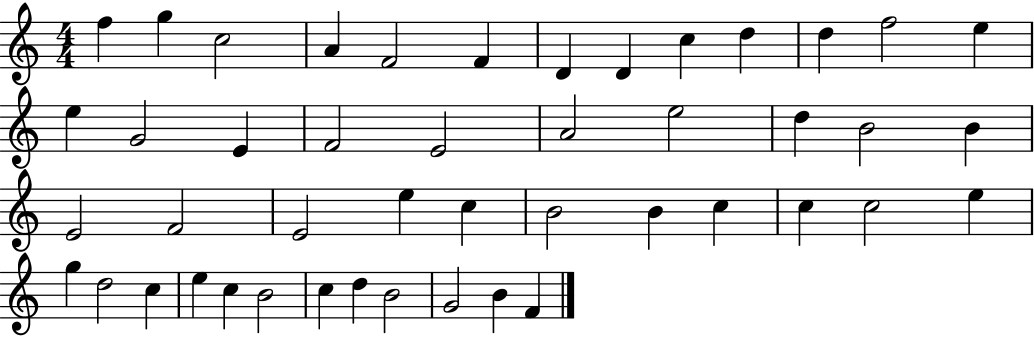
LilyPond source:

{
  \clef treble
  \numericTimeSignature
  \time 4/4
  \key c \major
  f''4 g''4 c''2 | a'4 f'2 f'4 | d'4 d'4 c''4 d''4 | d''4 f''2 e''4 | \break e''4 g'2 e'4 | f'2 e'2 | a'2 e''2 | d''4 b'2 b'4 | \break e'2 f'2 | e'2 e''4 c''4 | b'2 b'4 c''4 | c''4 c''2 e''4 | \break g''4 d''2 c''4 | e''4 c''4 b'2 | c''4 d''4 b'2 | g'2 b'4 f'4 | \break \bar "|."
}